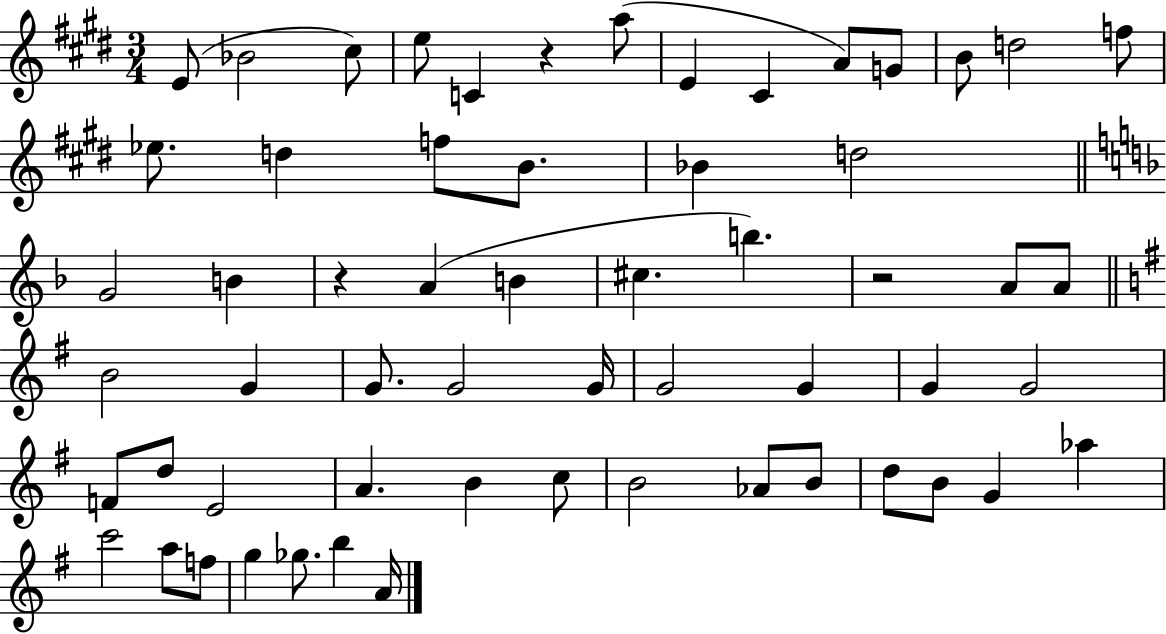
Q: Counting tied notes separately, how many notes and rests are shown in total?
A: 59